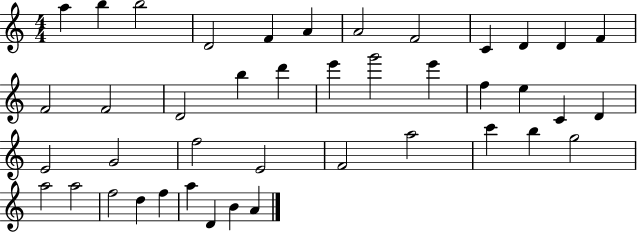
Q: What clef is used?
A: treble